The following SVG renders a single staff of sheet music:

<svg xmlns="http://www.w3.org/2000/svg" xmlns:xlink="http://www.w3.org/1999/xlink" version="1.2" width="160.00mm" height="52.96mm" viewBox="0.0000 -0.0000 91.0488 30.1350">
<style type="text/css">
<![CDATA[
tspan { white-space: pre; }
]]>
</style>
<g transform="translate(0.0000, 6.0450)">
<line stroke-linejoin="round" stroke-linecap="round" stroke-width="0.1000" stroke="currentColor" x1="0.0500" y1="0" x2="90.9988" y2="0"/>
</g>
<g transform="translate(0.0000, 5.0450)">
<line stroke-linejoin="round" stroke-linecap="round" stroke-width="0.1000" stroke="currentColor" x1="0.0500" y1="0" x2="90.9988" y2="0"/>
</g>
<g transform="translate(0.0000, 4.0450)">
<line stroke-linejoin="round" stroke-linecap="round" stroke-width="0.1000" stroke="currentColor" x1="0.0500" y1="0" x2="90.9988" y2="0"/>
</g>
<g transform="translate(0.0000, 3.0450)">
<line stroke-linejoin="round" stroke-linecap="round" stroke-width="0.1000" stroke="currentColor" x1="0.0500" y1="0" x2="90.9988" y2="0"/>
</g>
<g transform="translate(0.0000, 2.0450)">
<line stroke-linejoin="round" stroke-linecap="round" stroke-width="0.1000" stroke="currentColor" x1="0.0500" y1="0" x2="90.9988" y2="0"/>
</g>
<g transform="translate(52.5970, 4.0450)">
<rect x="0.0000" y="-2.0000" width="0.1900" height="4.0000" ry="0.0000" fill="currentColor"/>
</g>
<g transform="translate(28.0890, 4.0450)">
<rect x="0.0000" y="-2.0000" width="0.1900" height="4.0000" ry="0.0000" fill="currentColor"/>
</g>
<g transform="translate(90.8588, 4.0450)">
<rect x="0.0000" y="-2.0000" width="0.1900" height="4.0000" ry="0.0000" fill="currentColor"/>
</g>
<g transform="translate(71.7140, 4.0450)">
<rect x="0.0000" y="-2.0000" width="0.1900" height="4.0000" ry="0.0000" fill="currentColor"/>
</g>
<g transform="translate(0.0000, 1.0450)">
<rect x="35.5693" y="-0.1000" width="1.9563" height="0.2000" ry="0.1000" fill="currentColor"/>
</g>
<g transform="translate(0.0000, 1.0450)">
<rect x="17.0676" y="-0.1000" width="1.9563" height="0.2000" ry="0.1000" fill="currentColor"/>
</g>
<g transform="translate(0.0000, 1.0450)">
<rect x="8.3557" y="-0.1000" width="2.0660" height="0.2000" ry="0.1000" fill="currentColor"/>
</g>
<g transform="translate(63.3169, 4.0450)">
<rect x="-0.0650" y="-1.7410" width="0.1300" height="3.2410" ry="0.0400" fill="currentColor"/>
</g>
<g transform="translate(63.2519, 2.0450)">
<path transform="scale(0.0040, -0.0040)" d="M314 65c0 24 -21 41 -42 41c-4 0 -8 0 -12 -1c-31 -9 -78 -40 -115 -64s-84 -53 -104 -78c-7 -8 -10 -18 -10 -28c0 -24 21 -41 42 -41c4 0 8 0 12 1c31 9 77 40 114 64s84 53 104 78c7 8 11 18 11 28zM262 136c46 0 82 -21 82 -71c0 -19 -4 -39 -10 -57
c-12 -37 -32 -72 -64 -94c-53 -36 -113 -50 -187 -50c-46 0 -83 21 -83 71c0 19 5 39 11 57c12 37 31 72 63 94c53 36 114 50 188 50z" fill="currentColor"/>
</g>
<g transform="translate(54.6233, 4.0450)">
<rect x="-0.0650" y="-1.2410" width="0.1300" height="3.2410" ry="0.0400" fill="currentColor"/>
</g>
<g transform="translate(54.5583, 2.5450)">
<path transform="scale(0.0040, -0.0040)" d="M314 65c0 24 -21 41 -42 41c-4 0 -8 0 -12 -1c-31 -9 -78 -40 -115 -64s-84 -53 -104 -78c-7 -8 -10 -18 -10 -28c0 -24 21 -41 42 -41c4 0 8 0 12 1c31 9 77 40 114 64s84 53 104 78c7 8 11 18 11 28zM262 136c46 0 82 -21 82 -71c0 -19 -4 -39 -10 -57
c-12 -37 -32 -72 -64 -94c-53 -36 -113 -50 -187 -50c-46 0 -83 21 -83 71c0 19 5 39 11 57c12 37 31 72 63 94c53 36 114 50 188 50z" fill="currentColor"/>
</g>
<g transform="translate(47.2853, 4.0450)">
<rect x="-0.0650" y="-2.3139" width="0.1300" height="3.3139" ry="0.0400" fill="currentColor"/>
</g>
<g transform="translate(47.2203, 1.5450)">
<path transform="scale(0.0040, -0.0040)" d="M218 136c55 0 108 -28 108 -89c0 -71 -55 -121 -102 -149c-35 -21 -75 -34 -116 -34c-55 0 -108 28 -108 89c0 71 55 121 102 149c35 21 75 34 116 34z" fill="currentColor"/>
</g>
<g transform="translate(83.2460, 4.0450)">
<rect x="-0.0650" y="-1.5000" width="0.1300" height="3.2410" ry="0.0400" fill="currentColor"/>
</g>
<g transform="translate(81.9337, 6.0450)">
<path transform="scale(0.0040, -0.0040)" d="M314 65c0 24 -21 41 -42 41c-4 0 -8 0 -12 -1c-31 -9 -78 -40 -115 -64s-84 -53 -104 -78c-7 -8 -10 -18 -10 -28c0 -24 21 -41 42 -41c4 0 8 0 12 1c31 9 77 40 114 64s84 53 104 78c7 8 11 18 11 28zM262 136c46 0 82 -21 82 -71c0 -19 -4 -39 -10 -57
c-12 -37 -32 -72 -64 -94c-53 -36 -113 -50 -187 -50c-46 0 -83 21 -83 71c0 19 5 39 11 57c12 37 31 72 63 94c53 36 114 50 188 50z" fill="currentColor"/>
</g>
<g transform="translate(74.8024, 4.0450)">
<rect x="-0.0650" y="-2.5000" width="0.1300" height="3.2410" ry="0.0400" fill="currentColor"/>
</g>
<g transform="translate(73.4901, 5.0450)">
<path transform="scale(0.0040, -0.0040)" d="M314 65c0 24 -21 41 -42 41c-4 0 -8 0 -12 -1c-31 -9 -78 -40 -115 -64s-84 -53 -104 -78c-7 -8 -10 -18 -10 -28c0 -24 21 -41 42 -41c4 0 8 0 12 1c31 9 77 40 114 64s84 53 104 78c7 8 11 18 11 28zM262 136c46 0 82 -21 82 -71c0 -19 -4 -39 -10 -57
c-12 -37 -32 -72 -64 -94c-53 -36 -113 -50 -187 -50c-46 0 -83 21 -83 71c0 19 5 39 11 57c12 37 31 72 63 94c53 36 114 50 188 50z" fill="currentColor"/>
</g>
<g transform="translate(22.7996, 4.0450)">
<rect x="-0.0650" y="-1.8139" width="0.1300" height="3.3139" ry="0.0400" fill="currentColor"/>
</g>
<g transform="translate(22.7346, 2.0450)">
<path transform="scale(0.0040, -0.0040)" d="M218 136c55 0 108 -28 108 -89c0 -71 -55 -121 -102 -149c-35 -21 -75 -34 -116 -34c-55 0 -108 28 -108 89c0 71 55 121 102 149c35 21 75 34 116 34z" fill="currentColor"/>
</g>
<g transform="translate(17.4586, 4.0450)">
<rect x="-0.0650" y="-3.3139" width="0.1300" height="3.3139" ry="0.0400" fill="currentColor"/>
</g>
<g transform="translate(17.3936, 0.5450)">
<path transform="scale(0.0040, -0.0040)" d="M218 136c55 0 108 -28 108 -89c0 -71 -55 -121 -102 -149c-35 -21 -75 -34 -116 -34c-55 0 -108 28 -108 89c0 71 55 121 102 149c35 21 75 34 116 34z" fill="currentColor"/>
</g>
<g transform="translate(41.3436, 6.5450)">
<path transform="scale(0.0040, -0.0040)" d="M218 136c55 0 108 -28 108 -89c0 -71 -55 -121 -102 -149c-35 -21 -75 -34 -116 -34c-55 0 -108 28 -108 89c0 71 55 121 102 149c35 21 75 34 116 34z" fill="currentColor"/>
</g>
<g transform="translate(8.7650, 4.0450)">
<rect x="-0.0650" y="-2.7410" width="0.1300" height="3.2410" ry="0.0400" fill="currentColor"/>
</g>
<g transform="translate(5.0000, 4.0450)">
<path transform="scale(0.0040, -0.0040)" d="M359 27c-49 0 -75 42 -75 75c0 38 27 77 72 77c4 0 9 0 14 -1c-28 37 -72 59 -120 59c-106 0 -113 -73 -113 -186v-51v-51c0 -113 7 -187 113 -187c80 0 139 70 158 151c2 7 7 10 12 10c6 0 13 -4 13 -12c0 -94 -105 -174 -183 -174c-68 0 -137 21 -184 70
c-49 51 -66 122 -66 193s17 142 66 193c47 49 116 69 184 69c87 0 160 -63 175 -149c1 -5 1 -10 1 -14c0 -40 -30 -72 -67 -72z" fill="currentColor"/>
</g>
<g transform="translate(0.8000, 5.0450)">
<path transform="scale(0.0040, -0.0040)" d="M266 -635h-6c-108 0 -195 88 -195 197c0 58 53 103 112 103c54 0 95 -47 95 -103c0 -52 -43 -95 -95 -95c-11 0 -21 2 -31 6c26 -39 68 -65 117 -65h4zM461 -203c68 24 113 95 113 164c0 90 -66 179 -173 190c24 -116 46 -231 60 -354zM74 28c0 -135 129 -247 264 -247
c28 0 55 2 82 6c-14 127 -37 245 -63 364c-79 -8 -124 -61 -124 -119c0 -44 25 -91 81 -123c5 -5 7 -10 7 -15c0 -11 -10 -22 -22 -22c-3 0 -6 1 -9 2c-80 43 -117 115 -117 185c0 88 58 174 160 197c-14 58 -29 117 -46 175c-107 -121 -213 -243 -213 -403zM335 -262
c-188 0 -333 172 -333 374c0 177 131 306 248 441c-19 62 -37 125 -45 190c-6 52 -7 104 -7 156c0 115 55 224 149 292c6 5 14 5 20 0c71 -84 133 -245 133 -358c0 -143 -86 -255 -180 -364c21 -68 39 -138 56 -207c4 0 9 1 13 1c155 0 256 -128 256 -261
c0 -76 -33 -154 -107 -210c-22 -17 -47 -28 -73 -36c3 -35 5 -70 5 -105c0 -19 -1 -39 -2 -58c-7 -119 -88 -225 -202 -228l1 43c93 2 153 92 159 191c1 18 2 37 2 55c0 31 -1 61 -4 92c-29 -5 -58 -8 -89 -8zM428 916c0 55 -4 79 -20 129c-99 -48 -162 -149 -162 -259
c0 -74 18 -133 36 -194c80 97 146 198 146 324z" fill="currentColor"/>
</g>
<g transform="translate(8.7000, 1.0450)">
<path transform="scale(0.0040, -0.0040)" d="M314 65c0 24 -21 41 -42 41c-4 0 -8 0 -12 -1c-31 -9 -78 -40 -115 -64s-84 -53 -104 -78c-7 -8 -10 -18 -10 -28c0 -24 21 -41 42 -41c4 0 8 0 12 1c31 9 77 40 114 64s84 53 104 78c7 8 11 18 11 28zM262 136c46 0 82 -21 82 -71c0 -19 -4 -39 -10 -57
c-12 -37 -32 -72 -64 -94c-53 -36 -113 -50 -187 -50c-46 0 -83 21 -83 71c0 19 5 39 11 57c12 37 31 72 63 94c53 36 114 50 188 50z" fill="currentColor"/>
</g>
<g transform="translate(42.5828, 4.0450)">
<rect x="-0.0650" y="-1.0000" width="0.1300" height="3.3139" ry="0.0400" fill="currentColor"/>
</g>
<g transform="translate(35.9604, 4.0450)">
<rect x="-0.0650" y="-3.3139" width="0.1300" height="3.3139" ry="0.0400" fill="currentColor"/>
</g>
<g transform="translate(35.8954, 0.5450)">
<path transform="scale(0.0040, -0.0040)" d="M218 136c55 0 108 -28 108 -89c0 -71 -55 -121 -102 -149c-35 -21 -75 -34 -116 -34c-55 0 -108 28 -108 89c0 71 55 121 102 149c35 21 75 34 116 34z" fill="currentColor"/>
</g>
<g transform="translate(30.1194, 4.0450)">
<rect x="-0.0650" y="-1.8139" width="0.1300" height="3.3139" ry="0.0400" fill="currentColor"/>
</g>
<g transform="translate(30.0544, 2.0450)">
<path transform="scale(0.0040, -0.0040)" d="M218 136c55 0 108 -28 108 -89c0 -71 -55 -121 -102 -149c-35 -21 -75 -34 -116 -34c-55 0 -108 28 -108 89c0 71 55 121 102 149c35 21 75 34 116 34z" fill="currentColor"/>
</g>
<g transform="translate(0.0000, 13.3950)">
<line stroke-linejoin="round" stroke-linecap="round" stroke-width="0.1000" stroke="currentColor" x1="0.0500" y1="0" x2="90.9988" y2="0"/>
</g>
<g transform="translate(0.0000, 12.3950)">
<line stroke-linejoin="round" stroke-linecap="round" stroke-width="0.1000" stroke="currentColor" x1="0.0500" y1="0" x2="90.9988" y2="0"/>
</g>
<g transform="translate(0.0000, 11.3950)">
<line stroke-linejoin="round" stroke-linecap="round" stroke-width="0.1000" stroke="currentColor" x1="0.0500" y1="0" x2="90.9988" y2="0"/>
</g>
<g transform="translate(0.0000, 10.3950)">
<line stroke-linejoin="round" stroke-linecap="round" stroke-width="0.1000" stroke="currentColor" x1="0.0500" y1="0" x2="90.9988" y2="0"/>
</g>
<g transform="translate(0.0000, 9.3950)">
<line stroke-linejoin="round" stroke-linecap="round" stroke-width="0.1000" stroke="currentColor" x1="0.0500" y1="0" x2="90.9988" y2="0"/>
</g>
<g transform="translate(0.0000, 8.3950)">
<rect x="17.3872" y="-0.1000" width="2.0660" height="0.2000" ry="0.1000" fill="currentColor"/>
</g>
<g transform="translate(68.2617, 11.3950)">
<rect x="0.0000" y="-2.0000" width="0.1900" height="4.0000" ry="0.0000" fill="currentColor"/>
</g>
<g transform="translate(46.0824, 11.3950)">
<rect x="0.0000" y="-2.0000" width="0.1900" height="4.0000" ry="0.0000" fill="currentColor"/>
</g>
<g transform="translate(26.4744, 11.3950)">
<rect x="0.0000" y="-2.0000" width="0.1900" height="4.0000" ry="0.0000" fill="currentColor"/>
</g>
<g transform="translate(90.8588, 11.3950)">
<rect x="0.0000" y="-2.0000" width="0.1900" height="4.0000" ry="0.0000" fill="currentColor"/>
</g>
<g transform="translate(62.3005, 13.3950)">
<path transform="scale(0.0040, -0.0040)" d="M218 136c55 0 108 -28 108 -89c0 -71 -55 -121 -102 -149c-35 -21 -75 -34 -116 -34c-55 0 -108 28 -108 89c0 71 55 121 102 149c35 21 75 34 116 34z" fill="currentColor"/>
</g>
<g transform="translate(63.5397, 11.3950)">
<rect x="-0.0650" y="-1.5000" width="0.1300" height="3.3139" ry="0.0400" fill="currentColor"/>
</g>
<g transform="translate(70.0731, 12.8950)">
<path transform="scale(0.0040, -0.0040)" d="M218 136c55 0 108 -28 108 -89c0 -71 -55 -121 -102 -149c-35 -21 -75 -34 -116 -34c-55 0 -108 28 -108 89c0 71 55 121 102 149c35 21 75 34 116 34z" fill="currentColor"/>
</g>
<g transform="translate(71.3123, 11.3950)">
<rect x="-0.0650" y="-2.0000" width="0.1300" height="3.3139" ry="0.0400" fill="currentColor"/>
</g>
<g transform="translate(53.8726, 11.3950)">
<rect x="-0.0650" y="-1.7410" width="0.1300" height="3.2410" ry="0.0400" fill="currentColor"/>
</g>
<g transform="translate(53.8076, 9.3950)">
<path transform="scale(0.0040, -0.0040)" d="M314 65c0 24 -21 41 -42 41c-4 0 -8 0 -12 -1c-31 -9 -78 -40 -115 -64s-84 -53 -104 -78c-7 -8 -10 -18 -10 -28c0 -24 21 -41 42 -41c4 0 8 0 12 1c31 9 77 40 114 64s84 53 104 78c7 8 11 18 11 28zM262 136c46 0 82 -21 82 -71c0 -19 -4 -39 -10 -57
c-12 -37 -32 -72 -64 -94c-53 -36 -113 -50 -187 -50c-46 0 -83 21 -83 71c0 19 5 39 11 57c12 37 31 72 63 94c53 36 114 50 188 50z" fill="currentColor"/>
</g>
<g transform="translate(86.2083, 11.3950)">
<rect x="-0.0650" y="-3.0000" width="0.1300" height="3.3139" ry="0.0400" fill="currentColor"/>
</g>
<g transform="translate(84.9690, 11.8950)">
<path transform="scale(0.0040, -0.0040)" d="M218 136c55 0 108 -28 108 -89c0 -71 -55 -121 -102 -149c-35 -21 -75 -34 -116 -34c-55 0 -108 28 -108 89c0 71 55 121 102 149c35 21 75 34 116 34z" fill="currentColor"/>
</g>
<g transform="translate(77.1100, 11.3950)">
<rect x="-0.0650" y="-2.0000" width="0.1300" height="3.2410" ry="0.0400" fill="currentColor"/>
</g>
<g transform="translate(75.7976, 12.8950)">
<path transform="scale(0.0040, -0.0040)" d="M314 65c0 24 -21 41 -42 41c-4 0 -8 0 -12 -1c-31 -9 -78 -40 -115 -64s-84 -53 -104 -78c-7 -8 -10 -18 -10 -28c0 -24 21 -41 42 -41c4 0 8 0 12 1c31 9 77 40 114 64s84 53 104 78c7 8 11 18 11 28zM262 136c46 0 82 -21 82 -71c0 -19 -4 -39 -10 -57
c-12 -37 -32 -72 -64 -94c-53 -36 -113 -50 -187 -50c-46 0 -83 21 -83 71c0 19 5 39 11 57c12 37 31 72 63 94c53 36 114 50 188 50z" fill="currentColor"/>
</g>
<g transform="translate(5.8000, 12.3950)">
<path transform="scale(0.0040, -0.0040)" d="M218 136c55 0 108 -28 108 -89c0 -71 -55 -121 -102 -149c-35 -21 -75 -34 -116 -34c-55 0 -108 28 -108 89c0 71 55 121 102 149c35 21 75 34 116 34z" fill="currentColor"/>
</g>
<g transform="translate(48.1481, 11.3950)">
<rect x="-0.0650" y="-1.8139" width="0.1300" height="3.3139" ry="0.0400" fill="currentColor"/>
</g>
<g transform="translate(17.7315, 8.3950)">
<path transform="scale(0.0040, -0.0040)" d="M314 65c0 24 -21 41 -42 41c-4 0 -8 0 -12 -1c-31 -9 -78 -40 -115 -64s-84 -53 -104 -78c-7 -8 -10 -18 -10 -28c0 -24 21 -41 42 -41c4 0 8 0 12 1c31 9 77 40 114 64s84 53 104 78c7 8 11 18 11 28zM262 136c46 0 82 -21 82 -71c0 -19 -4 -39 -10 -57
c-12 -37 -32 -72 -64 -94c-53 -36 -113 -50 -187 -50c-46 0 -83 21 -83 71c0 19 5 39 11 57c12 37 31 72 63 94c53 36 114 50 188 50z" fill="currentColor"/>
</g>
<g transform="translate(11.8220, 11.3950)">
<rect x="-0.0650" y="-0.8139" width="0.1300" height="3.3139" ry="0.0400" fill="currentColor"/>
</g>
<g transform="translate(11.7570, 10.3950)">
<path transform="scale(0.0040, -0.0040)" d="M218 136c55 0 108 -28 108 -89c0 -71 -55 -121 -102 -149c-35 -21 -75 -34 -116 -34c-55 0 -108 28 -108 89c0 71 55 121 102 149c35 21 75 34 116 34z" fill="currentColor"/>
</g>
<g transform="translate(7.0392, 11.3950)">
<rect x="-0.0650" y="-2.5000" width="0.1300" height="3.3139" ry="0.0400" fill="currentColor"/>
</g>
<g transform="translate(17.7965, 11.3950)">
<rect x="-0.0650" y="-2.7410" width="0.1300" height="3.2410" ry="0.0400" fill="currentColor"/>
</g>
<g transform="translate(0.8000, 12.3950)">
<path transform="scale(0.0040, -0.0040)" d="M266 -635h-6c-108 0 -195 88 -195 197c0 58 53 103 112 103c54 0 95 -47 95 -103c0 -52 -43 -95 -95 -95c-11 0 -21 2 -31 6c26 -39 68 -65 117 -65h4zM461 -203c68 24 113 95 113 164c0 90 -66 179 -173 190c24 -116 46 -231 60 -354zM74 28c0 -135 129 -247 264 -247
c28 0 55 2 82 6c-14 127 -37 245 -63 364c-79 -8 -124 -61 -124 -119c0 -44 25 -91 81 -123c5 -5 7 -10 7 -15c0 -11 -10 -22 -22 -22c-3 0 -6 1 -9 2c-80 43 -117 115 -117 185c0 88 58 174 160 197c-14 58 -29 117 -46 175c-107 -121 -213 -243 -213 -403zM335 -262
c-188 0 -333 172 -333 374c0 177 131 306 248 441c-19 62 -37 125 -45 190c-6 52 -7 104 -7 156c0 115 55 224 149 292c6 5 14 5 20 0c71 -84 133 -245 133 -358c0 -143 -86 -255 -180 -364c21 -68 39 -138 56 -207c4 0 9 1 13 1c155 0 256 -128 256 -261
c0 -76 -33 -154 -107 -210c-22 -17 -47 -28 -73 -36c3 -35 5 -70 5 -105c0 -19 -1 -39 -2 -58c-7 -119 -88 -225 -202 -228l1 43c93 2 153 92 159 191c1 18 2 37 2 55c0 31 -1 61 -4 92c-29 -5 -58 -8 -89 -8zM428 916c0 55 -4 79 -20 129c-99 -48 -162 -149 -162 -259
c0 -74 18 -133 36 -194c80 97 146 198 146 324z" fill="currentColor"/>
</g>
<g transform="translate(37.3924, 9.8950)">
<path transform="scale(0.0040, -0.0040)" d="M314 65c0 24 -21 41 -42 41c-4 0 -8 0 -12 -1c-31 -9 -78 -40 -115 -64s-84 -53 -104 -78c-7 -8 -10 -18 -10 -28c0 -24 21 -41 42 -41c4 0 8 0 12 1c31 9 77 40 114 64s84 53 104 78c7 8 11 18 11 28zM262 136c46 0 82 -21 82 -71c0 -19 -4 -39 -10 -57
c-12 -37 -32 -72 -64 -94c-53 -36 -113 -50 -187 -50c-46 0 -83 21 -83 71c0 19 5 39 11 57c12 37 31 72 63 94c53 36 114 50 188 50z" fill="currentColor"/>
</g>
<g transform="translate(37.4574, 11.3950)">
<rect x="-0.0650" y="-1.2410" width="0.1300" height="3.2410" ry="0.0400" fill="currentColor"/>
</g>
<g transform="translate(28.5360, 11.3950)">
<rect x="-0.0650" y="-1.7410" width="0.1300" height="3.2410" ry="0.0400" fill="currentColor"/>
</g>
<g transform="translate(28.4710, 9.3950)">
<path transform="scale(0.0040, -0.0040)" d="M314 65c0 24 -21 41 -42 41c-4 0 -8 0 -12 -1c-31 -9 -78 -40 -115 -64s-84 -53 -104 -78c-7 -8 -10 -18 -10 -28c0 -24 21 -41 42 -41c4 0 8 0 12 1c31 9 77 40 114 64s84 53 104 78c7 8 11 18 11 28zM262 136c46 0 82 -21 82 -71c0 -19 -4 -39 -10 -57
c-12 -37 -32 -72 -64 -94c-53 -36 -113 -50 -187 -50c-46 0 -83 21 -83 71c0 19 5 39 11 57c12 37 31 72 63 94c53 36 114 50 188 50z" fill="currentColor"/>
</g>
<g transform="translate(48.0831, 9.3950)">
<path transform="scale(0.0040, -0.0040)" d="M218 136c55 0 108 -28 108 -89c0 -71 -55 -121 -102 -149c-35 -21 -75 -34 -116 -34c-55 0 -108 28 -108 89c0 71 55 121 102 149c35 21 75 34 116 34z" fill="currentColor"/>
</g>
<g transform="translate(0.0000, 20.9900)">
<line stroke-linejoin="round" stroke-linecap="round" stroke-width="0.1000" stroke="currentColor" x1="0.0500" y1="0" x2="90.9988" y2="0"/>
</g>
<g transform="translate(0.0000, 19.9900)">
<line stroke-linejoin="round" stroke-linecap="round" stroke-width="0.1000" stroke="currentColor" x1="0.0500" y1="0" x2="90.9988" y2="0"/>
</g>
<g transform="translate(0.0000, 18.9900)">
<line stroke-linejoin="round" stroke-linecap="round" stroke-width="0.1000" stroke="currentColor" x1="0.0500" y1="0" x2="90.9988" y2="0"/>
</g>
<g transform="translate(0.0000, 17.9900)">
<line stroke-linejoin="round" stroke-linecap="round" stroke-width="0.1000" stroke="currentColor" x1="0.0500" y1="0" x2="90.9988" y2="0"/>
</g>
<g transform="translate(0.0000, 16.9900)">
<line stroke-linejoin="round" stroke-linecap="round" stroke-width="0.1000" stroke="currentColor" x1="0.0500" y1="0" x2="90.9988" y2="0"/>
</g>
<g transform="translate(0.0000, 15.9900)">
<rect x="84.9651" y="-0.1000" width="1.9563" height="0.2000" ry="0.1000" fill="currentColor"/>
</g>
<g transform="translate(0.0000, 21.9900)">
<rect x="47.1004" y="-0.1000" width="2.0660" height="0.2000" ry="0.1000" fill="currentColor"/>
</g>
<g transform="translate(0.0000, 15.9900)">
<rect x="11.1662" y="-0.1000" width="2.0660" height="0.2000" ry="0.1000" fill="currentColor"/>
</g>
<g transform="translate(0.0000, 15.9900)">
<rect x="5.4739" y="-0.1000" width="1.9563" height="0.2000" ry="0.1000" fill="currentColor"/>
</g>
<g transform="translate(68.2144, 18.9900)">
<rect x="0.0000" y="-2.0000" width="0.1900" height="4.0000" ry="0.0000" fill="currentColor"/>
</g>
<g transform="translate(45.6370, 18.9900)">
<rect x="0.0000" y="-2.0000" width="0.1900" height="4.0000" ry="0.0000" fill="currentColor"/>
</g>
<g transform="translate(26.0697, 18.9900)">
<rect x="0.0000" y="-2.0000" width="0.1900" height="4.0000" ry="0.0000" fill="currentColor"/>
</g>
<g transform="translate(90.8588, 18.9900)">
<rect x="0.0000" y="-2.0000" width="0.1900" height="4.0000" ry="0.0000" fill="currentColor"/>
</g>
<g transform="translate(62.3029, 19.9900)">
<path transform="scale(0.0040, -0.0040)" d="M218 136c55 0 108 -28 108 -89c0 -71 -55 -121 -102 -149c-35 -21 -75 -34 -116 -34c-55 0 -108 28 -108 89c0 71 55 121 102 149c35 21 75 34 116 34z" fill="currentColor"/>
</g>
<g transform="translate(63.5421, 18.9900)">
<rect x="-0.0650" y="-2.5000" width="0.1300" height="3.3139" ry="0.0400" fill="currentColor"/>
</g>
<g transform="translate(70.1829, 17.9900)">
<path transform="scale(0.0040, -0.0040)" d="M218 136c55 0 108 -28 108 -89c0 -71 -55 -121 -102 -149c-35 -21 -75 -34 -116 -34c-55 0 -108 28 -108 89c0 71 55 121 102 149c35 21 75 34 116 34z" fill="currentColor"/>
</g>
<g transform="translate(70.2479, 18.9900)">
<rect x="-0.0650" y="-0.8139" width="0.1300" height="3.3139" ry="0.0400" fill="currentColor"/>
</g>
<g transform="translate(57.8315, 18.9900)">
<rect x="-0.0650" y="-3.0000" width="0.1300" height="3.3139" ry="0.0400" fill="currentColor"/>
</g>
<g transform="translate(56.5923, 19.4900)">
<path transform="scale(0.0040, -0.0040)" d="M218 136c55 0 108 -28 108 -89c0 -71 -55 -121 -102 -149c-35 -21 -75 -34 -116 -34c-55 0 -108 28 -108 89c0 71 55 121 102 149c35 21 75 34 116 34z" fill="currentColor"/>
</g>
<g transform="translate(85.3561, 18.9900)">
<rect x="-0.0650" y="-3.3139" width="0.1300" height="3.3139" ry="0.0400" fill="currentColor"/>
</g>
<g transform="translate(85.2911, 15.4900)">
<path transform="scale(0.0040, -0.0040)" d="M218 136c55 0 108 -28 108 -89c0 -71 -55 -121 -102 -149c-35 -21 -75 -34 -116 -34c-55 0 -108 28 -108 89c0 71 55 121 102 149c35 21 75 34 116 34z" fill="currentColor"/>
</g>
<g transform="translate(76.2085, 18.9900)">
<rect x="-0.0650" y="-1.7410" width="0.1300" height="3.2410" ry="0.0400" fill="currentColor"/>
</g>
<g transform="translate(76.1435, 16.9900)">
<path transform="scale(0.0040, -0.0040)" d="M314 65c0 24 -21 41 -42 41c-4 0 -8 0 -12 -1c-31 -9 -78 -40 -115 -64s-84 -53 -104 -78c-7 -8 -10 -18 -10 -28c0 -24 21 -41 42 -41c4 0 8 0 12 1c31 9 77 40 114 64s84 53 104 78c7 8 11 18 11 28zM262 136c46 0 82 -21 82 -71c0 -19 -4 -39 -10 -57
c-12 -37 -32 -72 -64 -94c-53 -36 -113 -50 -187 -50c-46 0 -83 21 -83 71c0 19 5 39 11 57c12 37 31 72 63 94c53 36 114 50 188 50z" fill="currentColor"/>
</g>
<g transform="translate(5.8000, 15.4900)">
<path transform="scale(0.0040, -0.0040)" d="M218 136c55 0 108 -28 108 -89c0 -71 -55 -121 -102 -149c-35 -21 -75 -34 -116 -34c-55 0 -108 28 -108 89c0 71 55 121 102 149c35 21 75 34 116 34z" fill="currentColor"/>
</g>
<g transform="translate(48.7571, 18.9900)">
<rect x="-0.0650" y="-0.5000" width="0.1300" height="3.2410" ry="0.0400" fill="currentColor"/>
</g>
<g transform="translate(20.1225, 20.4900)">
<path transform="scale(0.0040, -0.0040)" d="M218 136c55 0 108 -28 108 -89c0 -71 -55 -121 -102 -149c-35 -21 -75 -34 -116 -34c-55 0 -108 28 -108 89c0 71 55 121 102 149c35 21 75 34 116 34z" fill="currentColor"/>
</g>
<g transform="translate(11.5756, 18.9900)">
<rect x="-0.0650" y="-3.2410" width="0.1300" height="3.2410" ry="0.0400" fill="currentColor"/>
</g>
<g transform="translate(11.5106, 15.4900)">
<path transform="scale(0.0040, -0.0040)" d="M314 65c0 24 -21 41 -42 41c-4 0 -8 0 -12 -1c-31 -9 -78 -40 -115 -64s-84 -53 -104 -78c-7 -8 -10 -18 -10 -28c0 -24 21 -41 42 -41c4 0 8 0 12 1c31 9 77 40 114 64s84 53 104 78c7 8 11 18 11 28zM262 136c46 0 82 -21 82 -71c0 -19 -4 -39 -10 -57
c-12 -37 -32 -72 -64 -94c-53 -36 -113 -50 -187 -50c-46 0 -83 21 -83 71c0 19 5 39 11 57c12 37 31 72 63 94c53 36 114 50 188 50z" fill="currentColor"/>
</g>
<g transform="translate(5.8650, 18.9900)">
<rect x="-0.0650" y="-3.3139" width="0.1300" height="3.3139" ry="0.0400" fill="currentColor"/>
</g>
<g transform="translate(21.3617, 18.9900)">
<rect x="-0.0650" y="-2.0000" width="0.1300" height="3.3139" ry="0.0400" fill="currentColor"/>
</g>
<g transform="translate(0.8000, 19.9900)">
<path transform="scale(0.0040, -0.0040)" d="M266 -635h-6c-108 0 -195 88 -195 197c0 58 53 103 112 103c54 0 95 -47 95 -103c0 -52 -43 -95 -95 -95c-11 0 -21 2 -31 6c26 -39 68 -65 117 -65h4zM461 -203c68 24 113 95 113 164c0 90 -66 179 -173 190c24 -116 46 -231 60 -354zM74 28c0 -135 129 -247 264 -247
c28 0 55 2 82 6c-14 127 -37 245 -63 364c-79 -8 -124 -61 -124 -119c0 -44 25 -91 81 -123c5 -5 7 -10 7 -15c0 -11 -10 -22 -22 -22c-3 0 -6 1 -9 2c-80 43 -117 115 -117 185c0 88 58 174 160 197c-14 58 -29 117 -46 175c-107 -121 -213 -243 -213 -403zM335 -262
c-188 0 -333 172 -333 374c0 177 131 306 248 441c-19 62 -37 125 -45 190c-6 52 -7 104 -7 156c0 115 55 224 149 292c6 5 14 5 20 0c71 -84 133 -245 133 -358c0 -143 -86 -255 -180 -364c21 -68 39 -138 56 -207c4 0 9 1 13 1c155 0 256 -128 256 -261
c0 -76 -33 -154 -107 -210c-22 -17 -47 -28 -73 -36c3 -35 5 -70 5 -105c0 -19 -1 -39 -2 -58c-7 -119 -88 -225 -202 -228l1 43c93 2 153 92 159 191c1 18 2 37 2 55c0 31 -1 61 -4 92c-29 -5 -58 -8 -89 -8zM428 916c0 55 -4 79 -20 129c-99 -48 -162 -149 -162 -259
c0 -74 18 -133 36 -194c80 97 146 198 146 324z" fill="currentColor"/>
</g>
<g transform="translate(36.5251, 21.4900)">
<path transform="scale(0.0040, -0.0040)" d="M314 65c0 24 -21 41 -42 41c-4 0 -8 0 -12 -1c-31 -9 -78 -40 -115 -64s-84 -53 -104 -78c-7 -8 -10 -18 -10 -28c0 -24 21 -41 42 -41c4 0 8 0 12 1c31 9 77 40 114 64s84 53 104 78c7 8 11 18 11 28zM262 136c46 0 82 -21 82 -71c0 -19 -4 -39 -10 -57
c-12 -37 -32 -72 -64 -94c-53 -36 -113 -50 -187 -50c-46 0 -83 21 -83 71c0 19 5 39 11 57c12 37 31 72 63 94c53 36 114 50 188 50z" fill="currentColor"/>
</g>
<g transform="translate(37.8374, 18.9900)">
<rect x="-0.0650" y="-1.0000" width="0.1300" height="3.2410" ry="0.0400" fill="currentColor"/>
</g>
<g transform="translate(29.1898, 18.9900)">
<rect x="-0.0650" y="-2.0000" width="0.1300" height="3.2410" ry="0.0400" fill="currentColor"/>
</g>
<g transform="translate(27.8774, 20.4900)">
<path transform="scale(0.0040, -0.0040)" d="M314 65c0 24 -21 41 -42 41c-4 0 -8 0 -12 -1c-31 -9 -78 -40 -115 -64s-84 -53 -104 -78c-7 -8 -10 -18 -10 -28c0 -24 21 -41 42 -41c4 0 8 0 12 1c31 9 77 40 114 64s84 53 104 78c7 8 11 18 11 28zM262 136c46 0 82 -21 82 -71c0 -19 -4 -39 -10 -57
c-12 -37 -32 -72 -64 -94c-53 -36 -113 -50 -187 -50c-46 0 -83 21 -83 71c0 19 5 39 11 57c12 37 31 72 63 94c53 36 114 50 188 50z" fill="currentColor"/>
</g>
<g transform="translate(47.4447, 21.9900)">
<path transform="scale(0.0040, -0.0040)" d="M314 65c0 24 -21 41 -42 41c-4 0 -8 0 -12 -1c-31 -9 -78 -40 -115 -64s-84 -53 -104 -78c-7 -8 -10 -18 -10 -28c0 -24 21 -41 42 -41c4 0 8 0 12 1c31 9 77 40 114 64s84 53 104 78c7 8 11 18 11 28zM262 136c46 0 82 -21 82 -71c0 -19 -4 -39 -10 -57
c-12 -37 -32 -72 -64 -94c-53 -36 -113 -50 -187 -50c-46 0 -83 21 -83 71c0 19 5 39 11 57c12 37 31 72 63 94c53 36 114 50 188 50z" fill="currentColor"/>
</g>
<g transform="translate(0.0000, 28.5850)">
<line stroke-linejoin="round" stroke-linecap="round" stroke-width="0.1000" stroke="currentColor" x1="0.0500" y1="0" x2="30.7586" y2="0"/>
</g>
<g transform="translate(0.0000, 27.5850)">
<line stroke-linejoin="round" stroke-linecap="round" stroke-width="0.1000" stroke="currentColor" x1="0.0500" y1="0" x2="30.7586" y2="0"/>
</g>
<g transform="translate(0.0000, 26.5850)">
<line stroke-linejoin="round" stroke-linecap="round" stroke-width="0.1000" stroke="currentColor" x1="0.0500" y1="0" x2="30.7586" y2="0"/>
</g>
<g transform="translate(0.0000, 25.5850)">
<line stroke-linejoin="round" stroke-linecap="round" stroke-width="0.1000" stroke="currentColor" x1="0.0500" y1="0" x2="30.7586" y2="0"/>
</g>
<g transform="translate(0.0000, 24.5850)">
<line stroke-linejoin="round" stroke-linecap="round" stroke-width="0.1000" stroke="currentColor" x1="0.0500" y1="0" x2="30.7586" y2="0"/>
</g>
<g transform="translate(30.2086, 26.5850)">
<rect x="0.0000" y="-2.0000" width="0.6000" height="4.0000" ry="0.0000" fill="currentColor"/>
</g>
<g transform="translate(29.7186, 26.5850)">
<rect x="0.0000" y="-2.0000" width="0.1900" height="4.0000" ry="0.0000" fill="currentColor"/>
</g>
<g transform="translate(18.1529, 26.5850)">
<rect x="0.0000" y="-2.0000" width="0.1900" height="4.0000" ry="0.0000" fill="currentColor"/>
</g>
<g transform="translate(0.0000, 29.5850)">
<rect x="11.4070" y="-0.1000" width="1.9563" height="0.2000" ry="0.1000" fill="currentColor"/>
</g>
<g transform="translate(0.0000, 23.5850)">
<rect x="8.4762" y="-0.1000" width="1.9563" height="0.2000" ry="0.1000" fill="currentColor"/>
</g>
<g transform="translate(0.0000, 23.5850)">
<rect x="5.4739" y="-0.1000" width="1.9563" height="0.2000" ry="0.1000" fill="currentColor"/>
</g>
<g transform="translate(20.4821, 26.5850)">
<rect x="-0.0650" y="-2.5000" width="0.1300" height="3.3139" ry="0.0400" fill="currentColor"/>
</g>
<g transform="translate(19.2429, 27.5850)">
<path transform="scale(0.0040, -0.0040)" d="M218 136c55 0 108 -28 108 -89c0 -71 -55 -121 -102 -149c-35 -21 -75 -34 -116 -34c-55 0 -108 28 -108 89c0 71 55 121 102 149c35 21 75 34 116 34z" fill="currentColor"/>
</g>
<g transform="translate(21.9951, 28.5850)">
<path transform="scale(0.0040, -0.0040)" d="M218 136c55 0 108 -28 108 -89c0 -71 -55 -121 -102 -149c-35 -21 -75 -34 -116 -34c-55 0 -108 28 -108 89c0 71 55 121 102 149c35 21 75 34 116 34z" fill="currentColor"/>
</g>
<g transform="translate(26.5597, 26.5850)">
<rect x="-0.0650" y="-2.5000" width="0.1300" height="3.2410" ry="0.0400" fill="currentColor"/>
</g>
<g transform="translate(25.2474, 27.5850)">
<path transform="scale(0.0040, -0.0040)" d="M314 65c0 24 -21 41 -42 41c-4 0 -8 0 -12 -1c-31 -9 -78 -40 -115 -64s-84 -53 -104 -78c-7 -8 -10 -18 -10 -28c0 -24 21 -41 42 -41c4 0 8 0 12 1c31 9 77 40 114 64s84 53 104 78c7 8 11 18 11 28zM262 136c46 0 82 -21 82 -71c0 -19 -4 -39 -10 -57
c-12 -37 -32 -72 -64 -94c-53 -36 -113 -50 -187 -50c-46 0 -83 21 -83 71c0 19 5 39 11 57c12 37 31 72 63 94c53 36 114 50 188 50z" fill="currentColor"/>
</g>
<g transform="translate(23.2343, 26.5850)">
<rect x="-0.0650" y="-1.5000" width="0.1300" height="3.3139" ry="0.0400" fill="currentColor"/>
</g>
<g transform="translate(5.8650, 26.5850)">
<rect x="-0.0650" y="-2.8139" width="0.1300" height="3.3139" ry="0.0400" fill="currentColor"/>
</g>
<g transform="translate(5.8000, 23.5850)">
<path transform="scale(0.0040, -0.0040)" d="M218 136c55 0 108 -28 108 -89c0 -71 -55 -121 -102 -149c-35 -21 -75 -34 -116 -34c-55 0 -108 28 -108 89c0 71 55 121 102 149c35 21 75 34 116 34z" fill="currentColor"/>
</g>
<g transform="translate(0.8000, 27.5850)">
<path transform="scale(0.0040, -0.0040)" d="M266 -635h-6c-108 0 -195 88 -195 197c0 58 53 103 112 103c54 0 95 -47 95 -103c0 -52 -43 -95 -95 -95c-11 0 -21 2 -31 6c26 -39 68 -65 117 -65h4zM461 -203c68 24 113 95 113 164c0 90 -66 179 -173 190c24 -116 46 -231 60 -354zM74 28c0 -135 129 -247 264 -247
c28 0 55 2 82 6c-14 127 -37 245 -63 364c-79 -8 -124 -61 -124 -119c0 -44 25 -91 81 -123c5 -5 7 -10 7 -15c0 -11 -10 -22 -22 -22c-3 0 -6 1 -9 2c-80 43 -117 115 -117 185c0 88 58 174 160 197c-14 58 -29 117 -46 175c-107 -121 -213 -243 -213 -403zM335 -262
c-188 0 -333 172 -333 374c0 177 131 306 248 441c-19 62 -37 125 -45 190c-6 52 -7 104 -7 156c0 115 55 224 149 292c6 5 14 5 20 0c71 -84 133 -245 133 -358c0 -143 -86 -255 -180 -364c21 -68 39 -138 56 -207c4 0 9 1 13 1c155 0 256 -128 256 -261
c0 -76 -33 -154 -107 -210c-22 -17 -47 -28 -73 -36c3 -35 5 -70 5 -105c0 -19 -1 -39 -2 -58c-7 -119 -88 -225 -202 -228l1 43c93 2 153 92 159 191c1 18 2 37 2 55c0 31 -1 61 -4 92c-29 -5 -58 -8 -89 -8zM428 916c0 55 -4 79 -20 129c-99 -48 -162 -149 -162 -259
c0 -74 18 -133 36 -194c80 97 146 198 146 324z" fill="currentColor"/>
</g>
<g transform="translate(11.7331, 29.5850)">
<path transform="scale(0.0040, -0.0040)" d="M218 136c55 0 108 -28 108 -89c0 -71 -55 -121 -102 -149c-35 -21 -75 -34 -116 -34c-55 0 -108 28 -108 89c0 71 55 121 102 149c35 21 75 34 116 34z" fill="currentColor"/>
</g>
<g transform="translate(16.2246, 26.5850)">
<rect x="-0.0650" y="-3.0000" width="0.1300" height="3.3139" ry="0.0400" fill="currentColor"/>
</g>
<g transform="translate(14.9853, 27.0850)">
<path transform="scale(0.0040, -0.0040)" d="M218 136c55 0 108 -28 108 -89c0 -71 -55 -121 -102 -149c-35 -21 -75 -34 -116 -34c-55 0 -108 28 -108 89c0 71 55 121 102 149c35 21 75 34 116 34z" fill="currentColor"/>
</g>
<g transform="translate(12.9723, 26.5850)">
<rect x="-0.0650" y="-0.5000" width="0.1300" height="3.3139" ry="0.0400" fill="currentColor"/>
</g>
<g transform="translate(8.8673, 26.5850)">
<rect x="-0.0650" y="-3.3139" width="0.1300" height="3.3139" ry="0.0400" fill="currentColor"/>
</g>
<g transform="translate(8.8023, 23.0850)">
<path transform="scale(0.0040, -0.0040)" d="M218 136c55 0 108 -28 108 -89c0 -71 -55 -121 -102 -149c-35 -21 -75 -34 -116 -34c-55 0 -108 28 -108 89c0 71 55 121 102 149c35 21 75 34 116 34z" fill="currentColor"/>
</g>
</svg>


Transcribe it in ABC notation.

X:1
T:
M:C
L:1/8
K:C
a4 b2 f2 | f2 b2 D2 g2 | e4 f4 | G4 E4 |
G2 d2 a4 | f4 e4 | f2 f4 E2 | F2 F4 A2 |
b2 b4 F2 | F4 D4 | C4 A2 G2 | d2 f4 b2 |
a2 b2 C2 A2 | G2 E2 G4 |]